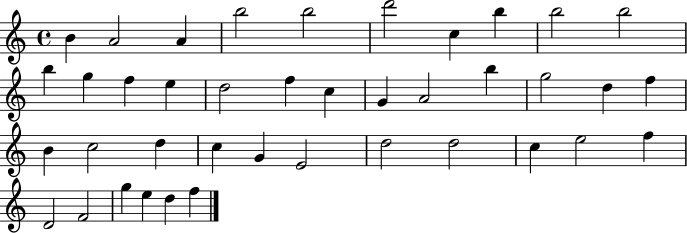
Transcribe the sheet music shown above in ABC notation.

X:1
T:
M:C
L:1/8
K:C
B2 A4 A2 | b4 b4 | d'4 c2 b2 | b4 b4 |
b2 g2 f2 e2 | d4 f2 c2 | G2 A4 b2 | g4 d2 f2 |
B2 c4 d2 | c2 G2 E4 | d4 d4 | c2 e4 f2 |
D4 F4 | g2 e2 d2 f2 |]